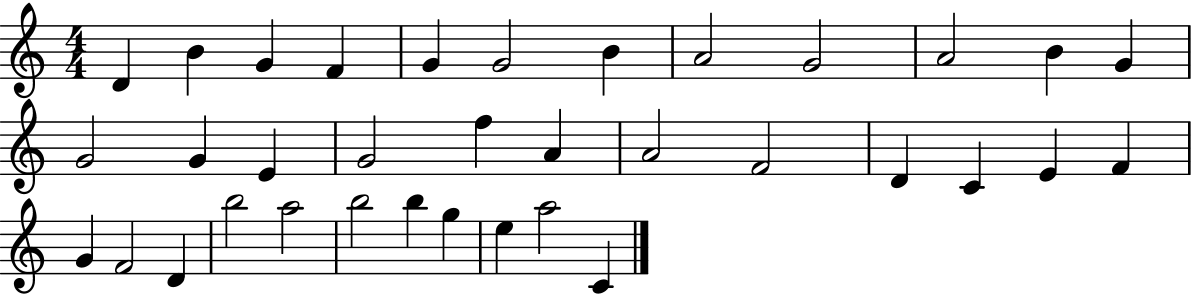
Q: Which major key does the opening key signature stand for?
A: C major